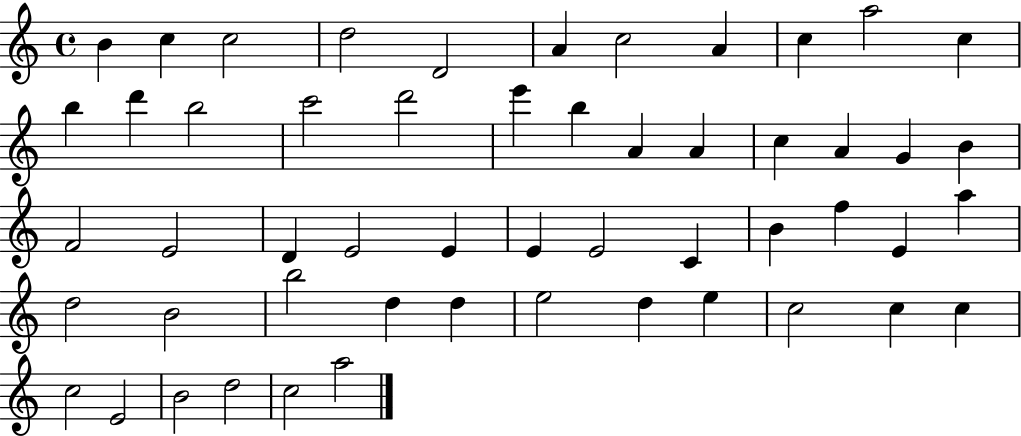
{
  \clef treble
  \time 4/4
  \defaultTimeSignature
  \key c \major
  b'4 c''4 c''2 | d''2 d'2 | a'4 c''2 a'4 | c''4 a''2 c''4 | \break b''4 d'''4 b''2 | c'''2 d'''2 | e'''4 b''4 a'4 a'4 | c''4 a'4 g'4 b'4 | \break f'2 e'2 | d'4 e'2 e'4 | e'4 e'2 c'4 | b'4 f''4 e'4 a''4 | \break d''2 b'2 | b''2 d''4 d''4 | e''2 d''4 e''4 | c''2 c''4 c''4 | \break c''2 e'2 | b'2 d''2 | c''2 a''2 | \bar "|."
}